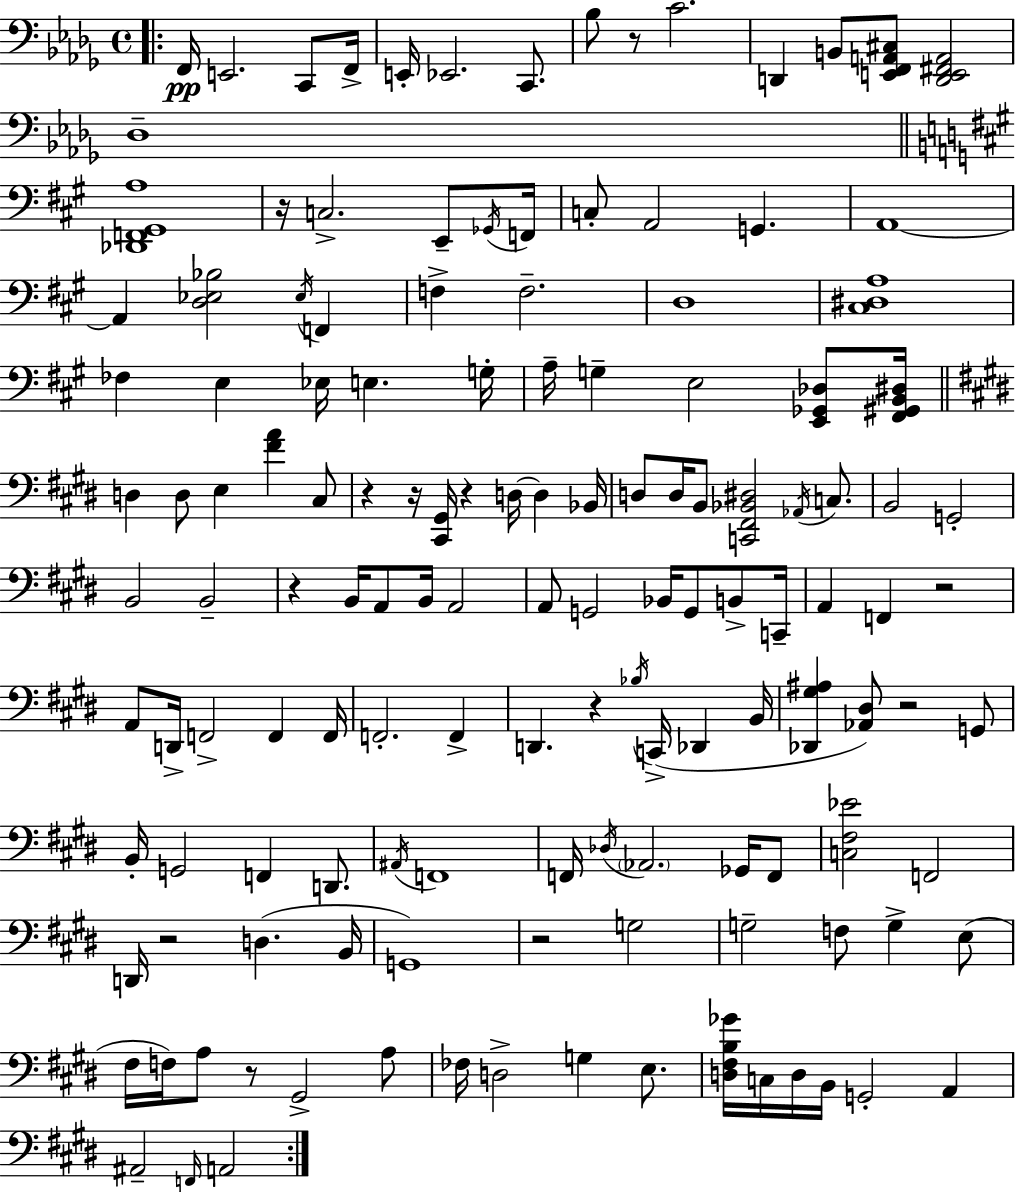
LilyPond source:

{
  \clef bass
  \time 4/4
  \defaultTimeSignature
  \key bes \minor
  \repeat volta 2 { \bar ".|:" f,16\pp e,2. c,8 f,16-> | e,16-. ees,2. c,8. | bes8 r8 c'2. | d,4 b,8 <e, f, a, cis>8 <d, e, fis, a,>2 | \break des1-- | \bar "||" \break \key a \major <des, f, gis, a>1 | r16 c2.-> e,8-- \acciaccatura { ges,16 } f,16 | c8-. a,2 g,4. | a,1~ | \break a,4 <d ees bes>2 \acciaccatura { ees16 } f,4 | f4-> f2.-- | d1 | <cis dis a>1 | \break fes4 e4 ees16 e4. g16-. | a16-- g4-- e2 <e, ges, des>8 <fis, gis, b, dis>16 | \bar "||" \break \key e \major d4 d8 e4 <fis' a'>4 cis8 | r4 r16 <cis, gis,>16 r4 d16~ d4 bes,16 | d8 d16 b,8 <c, fis, bes, dis>2 \acciaccatura { aes,16 } c8. | b,2 g,2-. | \break b,2 b,2-- | r4 b,16 a,8 b,16 a,2 | a,8 g,2 bes,16 g,8 b,8-> c,16-- | a,4 f,4 r2 | \break a,8 d,16-> f,2-> f,4 f,16 | f,2.-. f,4-> | d,4. r4 \acciaccatura { bes16 } c,16->( des,4 b,16 | <des, gis ais>4 <aes, dis>8) r2 g,8 | \break b,16-. g,2 f,4 d,8. | \acciaccatura { ais,16 } f,1 | f,16 \acciaccatura { des16 } \parenthesize aes,2. ges,16 f,8 | <c fis ees'>2 f,2 | \break d,16 r2 d4.( b,16 | g,1) | r2 g2 | g2-- f8 g4-> e8( | \break fis16 f16) a8 r8 gis,2-> a8 | fes16 d2-> g4 e8. | <d fis b ges'>16 c16 d16 b,16 g,2-. a,4 | ais,2-- \grace { f,16 } a,2 | \break }
}